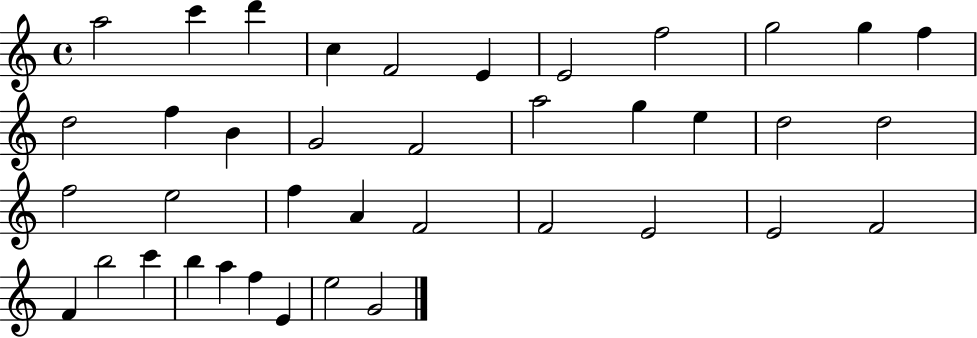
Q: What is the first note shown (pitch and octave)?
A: A5